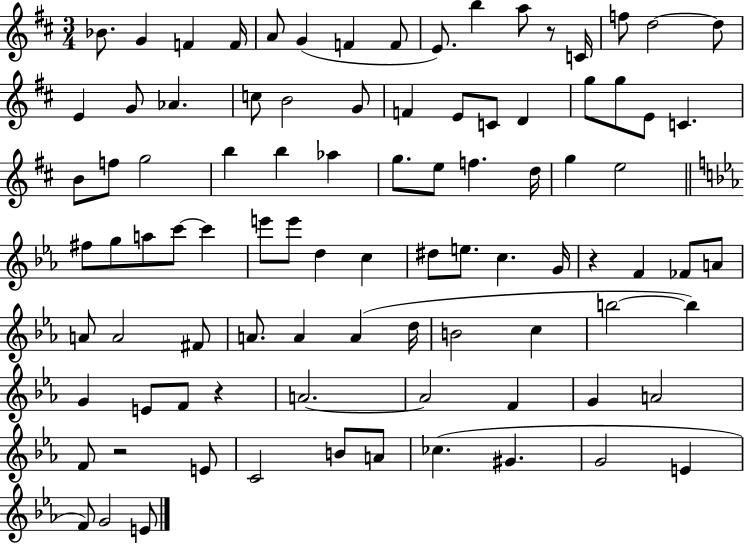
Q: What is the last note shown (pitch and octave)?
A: E4